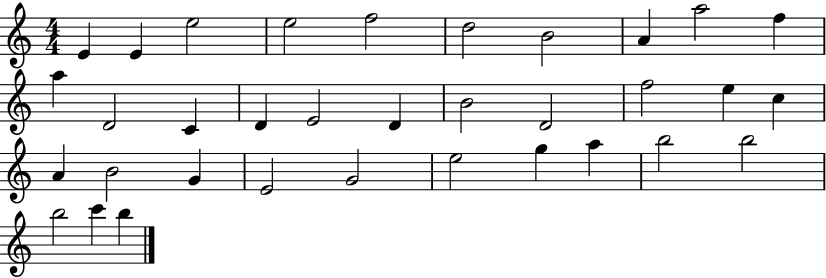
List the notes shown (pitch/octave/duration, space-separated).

E4/q E4/q E5/h E5/h F5/h D5/h B4/h A4/q A5/h F5/q A5/q D4/h C4/q D4/q E4/h D4/q B4/h D4/h F5/h E5/q C5/q A4/q B4/h G4/q E4/h G4/h E5/h G5/q A5/q B5/h B5/h B5/h C6/q B5/q